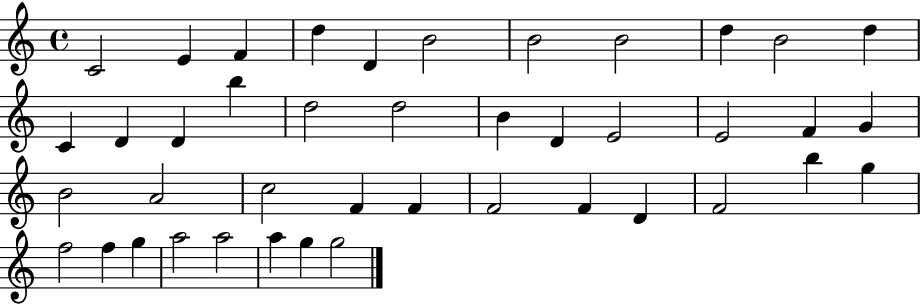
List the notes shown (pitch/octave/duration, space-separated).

C4/h E4/q F4/q D5/q D4/q B4/h B4/h B4/h D5/q B4/h D5/q C4/q D4/q D4/q B5/q D5/h D5/h B4/q D4/q E4/h E4/h F4/q G4/q B4/h A4/h C5/h F4/q F4/q F4/h F4/q D4/q F4/h B5/q G5/q F5/h F5/q G5/q A5/h A5/h A5/q G5/q G5/h